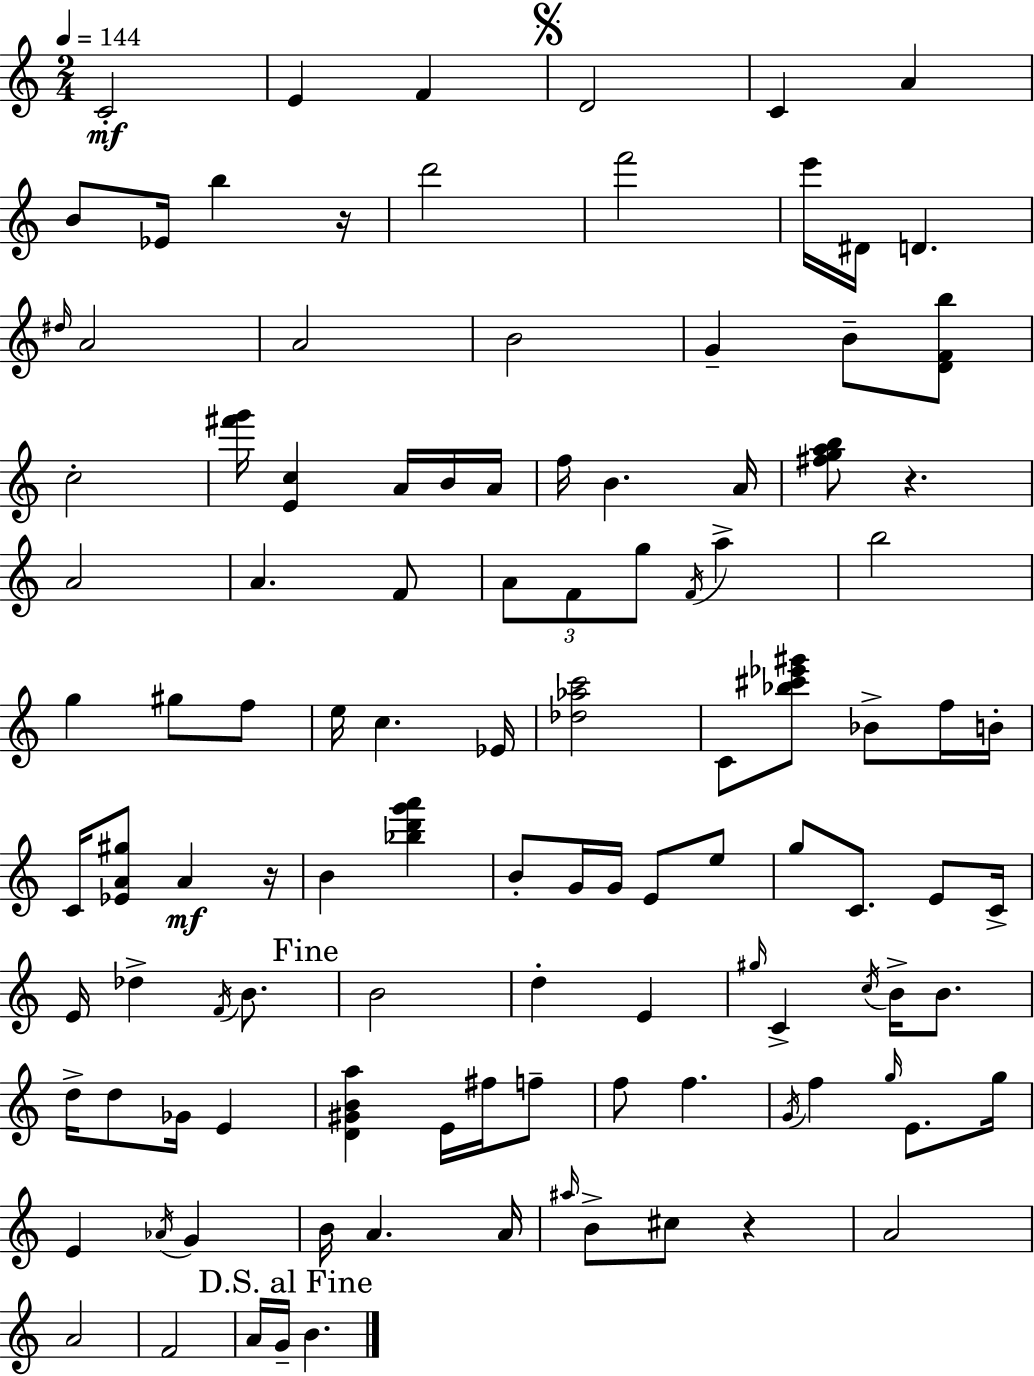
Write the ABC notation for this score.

X:1
T:
M:2/4
L:1/8
Q:1/4=144
K:Am
!mf!.C4 | E2 F2 !segno!| D4 | C2 A2 |
B _E/2 b2 z/2 | d'4 | f'4 | e'/2 ^D/2 =D3 |
{^d/2} A4 | A4 | B4 | !tenuto!G2 !tenuto!B [DFb] |
.c4 | [^f'g']/2 [Ec]2 A/2 B/2 A/2 | f/2 B3 A/2 | [^fgab] z3 |
A4 | A3 F | (3A F g {/F/2} !accent!a2 | b4 |
g2 ^g f | e/2 c3 _E/2 | [_d_ac']4 | C [_b^c'_e'^g'] !accent!_B f/2 .=B/2 |
C/2 [_EA^g] !mf!A2 z/2 | B2 [_bd'g'a']2 | .B G/2 G/2 E e | g C3/2 E !accent!C/2 |
E/2 !accent!_d2 {/F/2} B3/2 "^Fine"| B4 | .d2 E2 | {^g/2} !accent!C2 {/c/2} !accent!B/2 B3/2 |
!accent!d/2 d _G/2 E2 | [D^GBa]2 E/2 ^f/2 !tenuto!=f | f f3 | {/G/2} f2 {g/2} E3/2 g/2 |
E2 {/_A/2} G2 | B/2 A3 A/2 | {^a/2} !accent!B ^c z2 | A4 |
A4 | F4 | A/2 !tenuto!G/2 B3 "^D.S. al Fine"|]